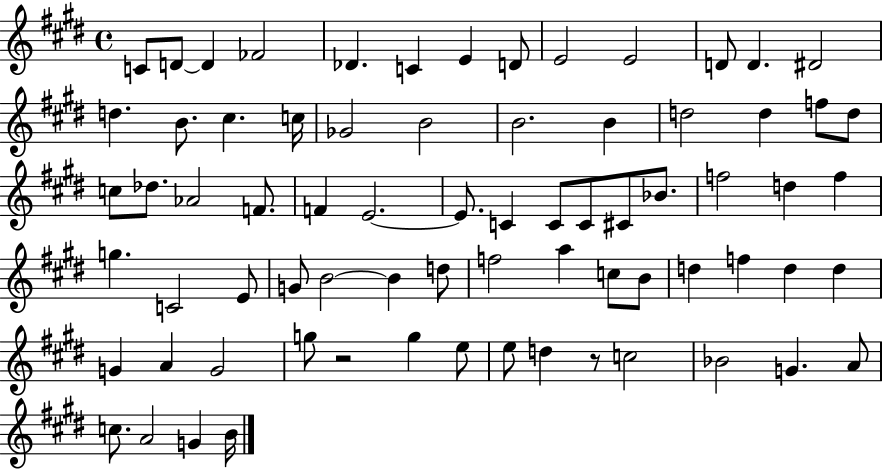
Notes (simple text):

C4/e D4/e D4/q Fb4/h Db4/q. C4/q E4/q D4/e E4/h E4/h D4/e D4/q. D#4/h D5/q. B4/e. C#5/q. C5/s Gb4/h B4/h B4/h. B4/q D5/h D5/q F5/e D5/e C5/e Db5/e. Ab4/h F4/e. F4/q E4/h. E4/e. C4/q C4/e C4/e C#4/e Bb4/e. F5/h D5/q F5/q G5/q. C4/h E4/e G4/e B4/h B4/q D5/e F5/h A5/q C5/e B4/e D5/q F5/q D5/q D5/q G4/q A4/q G4/h G5/e R/h G5/q E5/e E5/e D5/q R/e C5/h Bb4/h G4/q. A4/e C5/e. A4/h G4/q B4/s